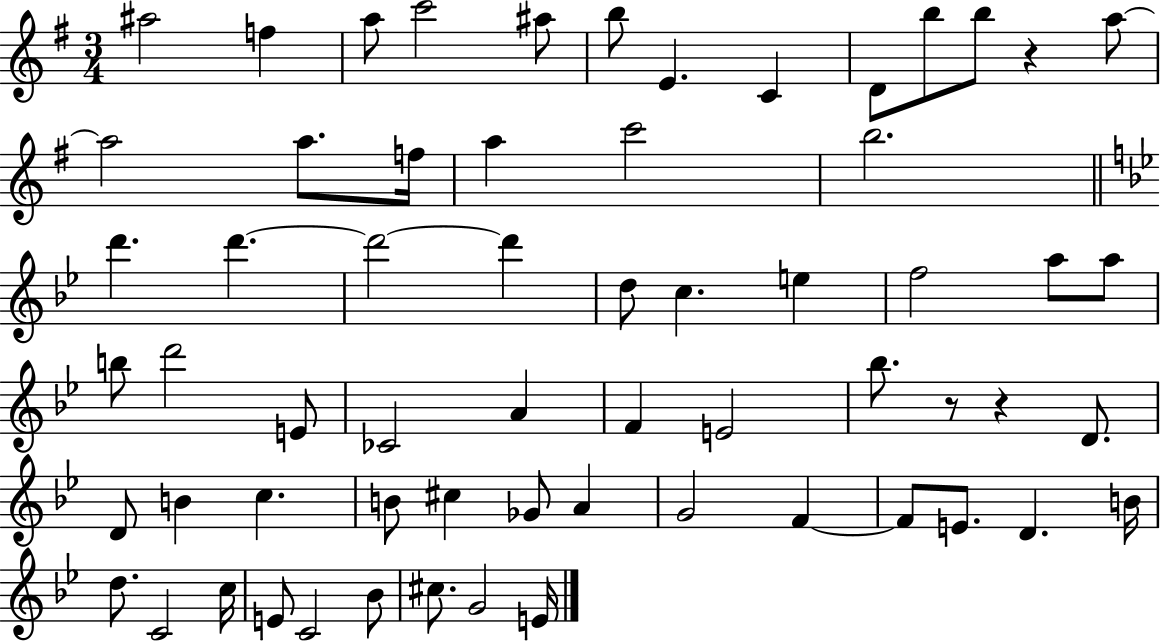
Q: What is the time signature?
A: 3/4